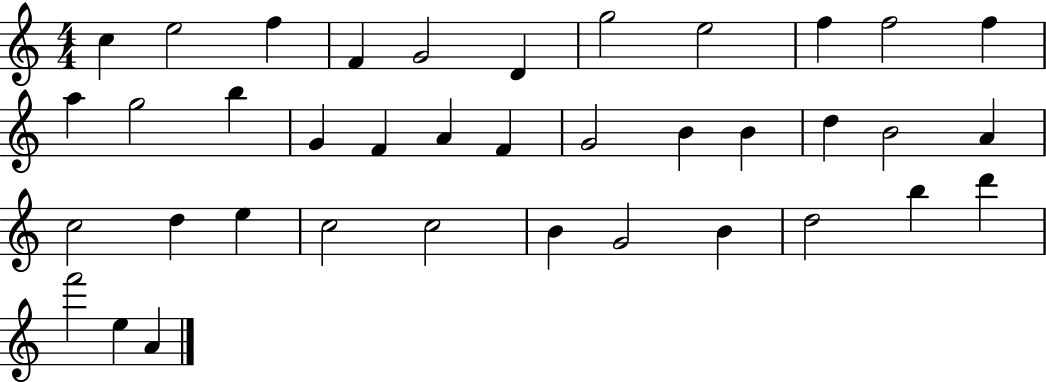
{
  \clef treble
  \numericTimeSignature
  \time 4/4
  \key c \major
  c''4 e''2 f''4 | f'4 g'2 d'4 | g''2 e''2 | f''4 f''2 f''4 | \break a''4 g''2 b''4 | g'4 f'4 a'4 f'4 | g'2 b'4 b'4 | d''4 b'2 a'4 | \break c''2 d''4 e''4 | c''2 c''2 | b'4 g'2 b'4 | d''2 b''4 d'''4 | \break f'''2 e''4 a'4 | \bar "|."
}